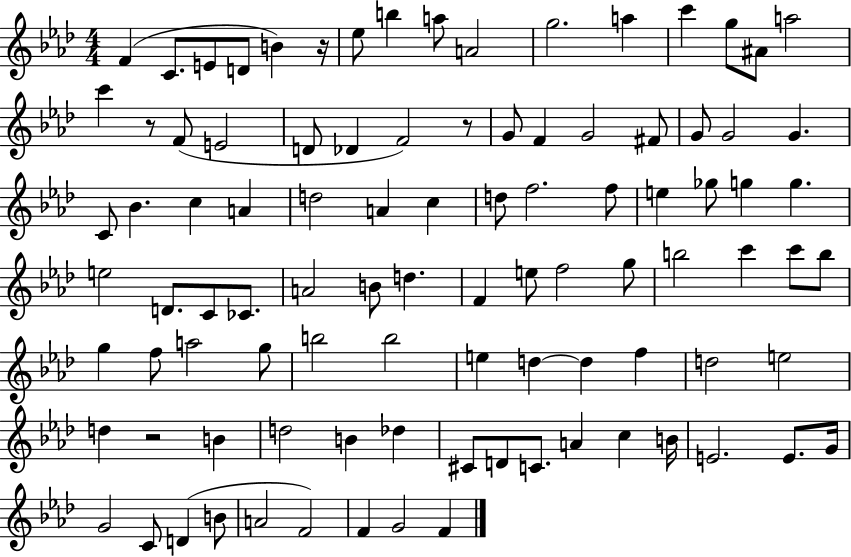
{
  \clef treble
  \numericTimeSignature
  \time 4/4
  \key aes \major
  f'4( c'8. e'8 d'8 b'4) r16 | ees''8 b''4 a''8 a'2 | g''2. a''4 | c'''4 g''8 ais'8 a''2 | \break c'''4 r8 f'8( e'2 | d'8 des'4 f'2) r8 | g'8 f'4 g'2 fis'8 | g'8 g'2 g'4. | \break c'8 bes'4. c''4 a'4 | d''2 a'4 c''4 | d''8 f''2. f''8 | e''4 ges''8 g''4 g''4. | \break e''2 d'8. c'8 ces'8. | a'2 b'8 d''4. | f'4 e''8 f''2 g''8 | b''2 c'''4 c'''8 b''8 | \break g''4 f''8 a''2 g''8 | b''2 b''2 | e''4 d''4~ d''4 f''4 | d''2 e''2 | \break d''4 r2 b'4 | d''2 b'4 des''4 | cis'8 d'8 c'8. a'4 c''4 b'16 | e'2. e'8. g'16 | \break g'2 c'8 d'4( b'8 | a'2 f'2) | f'4 g'2 f'4 | \bar "|."
}